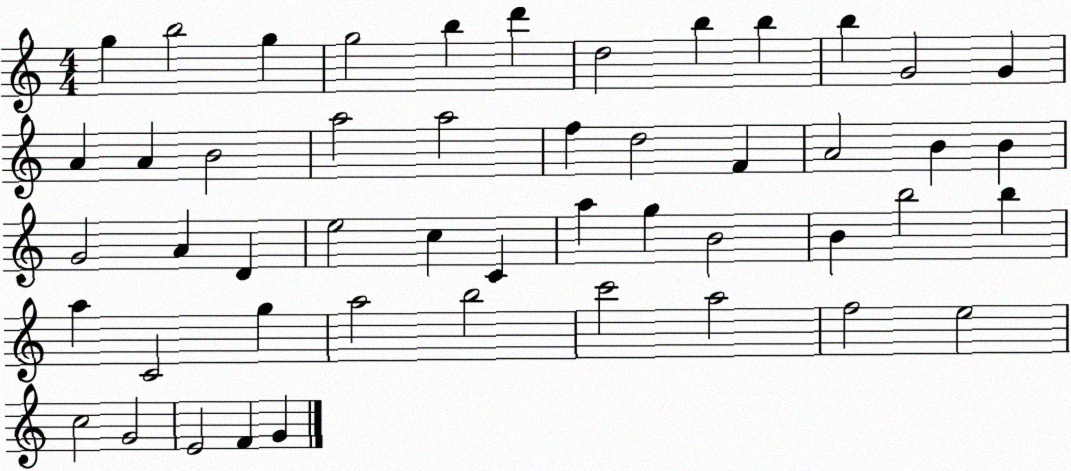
X:1
T:
M:4/4
L:1/8
K:C
g2 b4 g2 | g4 b2 d'2 | d4 b2 b2 | b2 G4 G2 |
A2 A2 B4 | a4 a4 | f2 d4 F2 | A4 B2 B2 |
G4 A2 D2 | e4 c2 C2 | a2 g2 B4 | B2 b4 b2 |
a2 C4 g2 | a4 b4 | c'4 a4 | f4 e4 |
c4 G4 | E4 F2 G2 |]